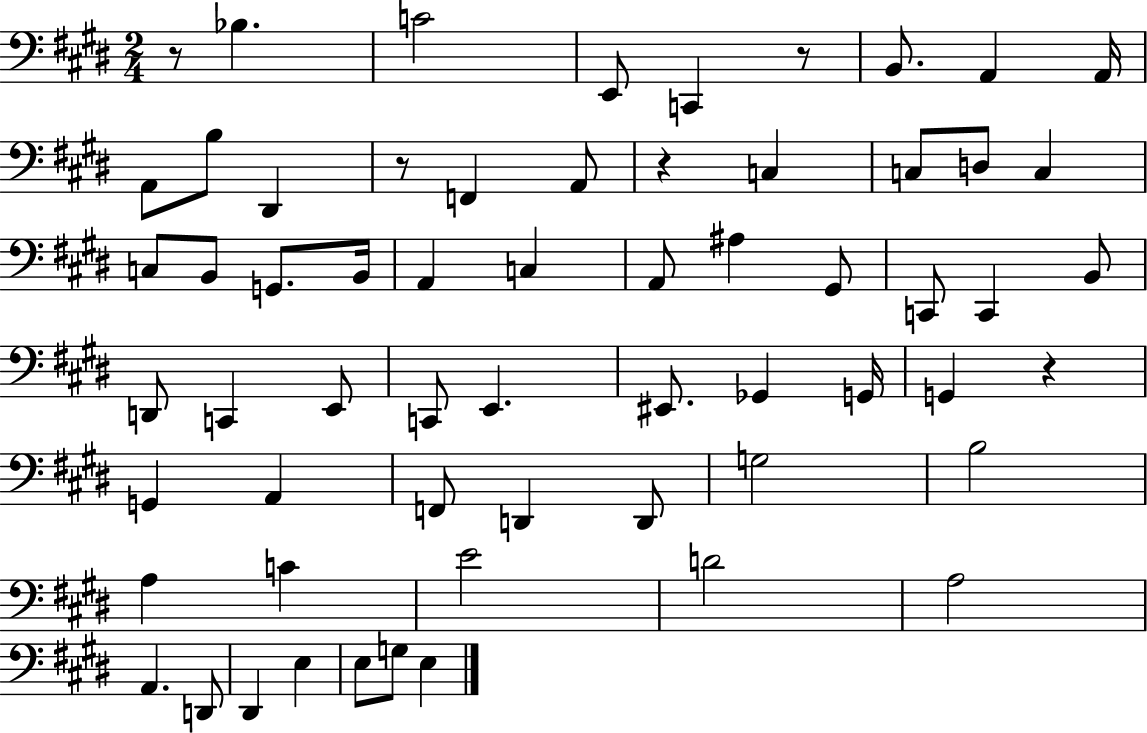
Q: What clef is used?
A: bass